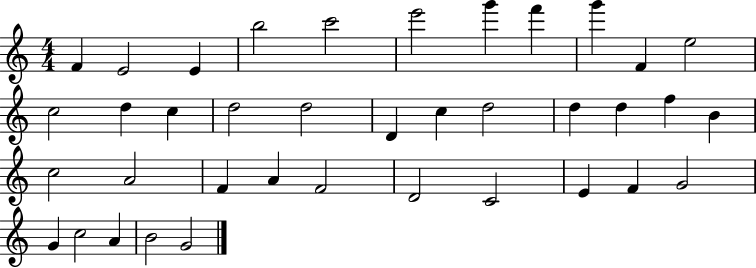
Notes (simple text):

F4/q E4/h E4/q B5/h C6/h E6/h G6/q F6/q G6/q F4/q E5/h C5/h D5/q C5/q D5/h D5/h D4/q C5/q D5/h D5/q D5/q F5/q B4/q C5/h A4/h F4/q A4/q F4/h D4/h C4/h E4/q F4/q G4/h G4/q C5/h A4/q B4/h G4/h